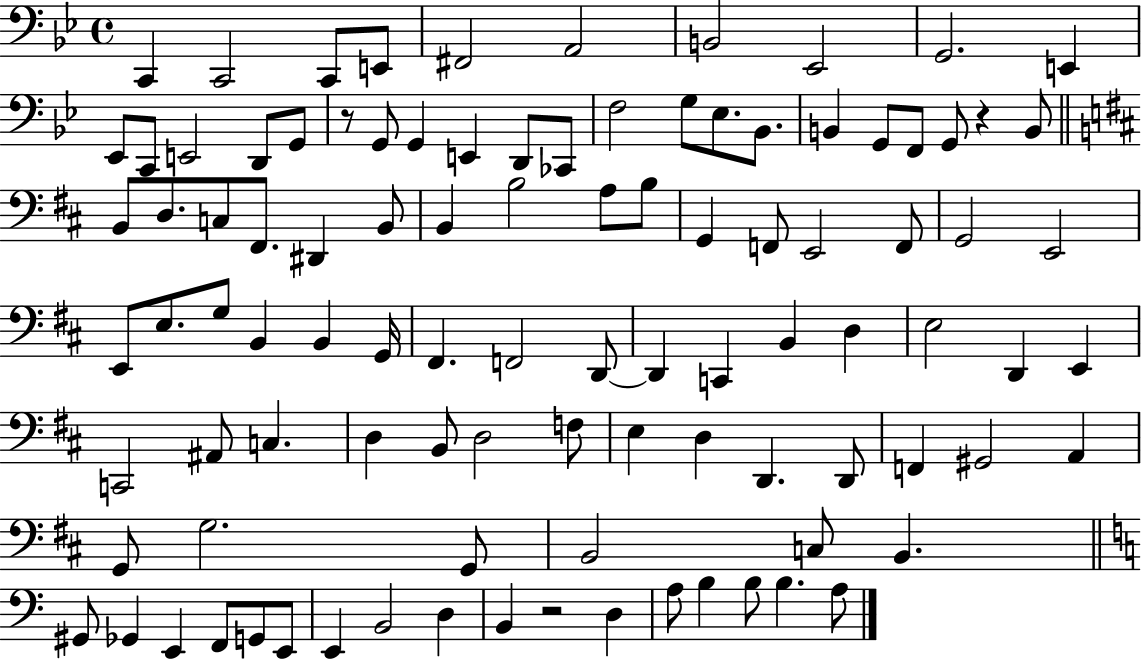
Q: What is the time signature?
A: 4/4